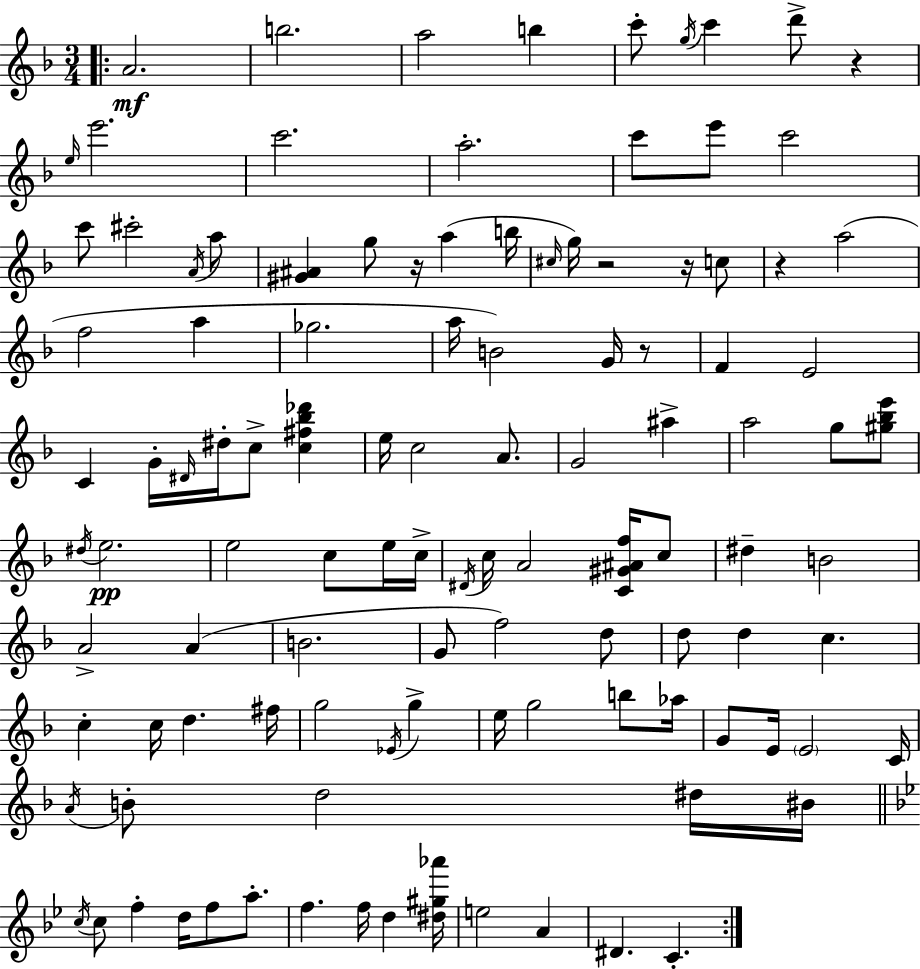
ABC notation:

X:1
T:
M:3/4
L:1/8
K:Dm
|: !mf!A6 | =b6 | a4 =b2 | .c' {/g/2} c'2 !accent!d' z2 |
{e/2} e'6 | c'6 | .a6 | c' e' c'4 |
c' .^c'4 {/A/2} a | [^G^A]2 =g z/2 (=a2 =b/2 | {^c/2} g/2) z4 z/2 =c | z2 (a4 |
f4 a2 | _g6 | a/2 =B4) G/2 z | F2 E4 |
C2 .G/2 {^D/2} .^d/2 !accent!c [c^fb_d']2 | e/2 c4 A3/2 | G4 !accent!^a2 | a4 g [^gbe'] |
{/^d/2} !pp!e6 | e4 c e/2 !accent!c/2 | {/^D/2} c/2 A4 [C^G^Af]/2 c | !tenuto!^d2 =B4 |
!accent!A4 (A2 | =B6 | G f4) d | d d2 c3 |
.c2 c/2 d3 ^f/2 | g4 {/_E/2} !accent!g2 | e/2 g4 =b _a/2 | G E/2 E4 C/2 |
{/A/2} .=B d4 ^d/2 ^B/2 ||
K:Bb
{/c/2} c .f2 d/2 f .a3/2 | f3 f/2 d2 [^d^g_a']/2 | =e4 A2 | ^D3 .C3 :|